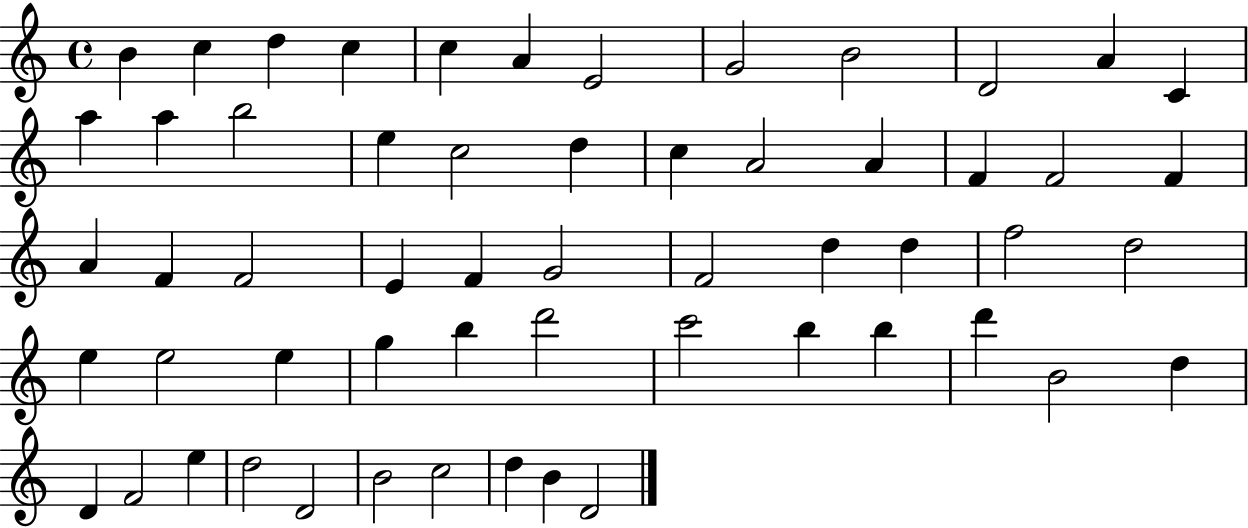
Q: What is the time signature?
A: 4/4